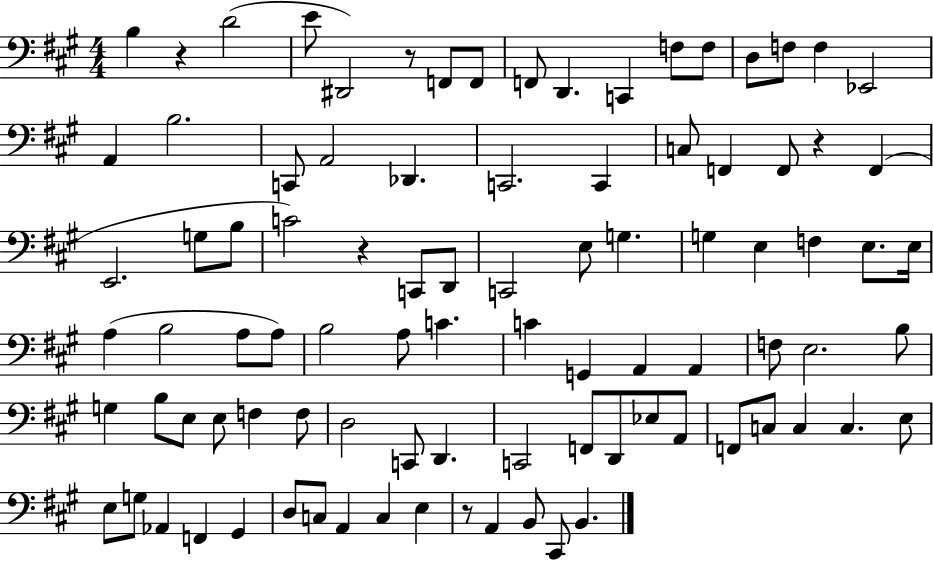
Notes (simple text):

B3/q R/q D4/h E4/e D#2/h R/e F2/e F2/e F2/e D2/q. C2/q F3/e F3/e D3/e F3/e F3/q Eb2/h A2/q B3/h. C2/e A2/h Db2/q. C2/h. C2/q C3/e F2/q F2/e R/q F2/q E2/h. G3/e B3/e C4/h R/q C2/e D2/e C2/h E3/e G3/q. G3/q E3/q F3/q E3/e. E3/s A3/q B3/h A3/e A3/e B3/h A3/e C4/q. C4/q G2/q A2/q A2/q F3/e E3/h. B3/e G3/q B3/e E3/e E3/e F3/q F3/e D3/h C2/e D2/q. C2/h F2/e D2/e Eb3/e A2/e F2/e C3/e C3/q C3/q. E3/e E3/e G3/e Ab2/q F2/q G#2/q D3/e C3/e A2/q C3/q E3/q R/e A2/q B2/e C#2/e B2/q.